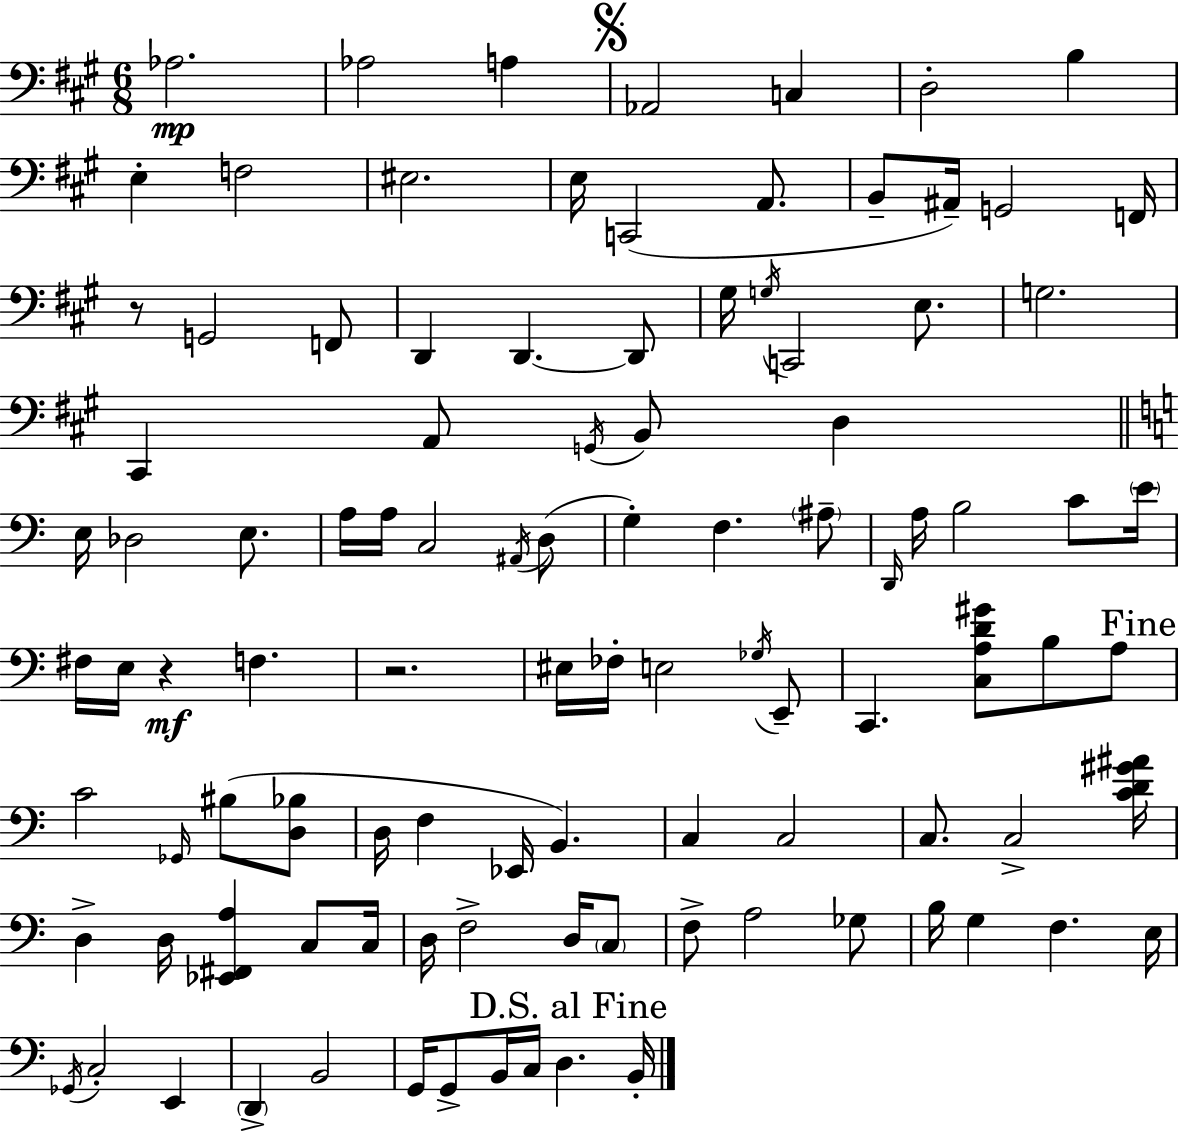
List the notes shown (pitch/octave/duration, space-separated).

Ab3/h. Ab3/h A3/q Ab2/h C3/q D3/h B3/q E3/q F3/h E#3/h. E3/s C2/h A2/e. B2/e A#2/s G2/h F2/s R/e G2/h F2/e D2/q D2/q. D2/e G#3/s {G3/s} C2/h E3/e. G3/h. C#2/q A2/e {G2/s} B2/e D3/q E3/s Db3/h E3/e. A3/s A3/s C3/h {A#2/s} D3/e G3/q F3/q. A#3/e {D2/s} A3/s B3/h C4/e E4/s F#3/s E3/s R/q F3/q. R/h. E#3/s Fb3/s E3/h {Gb3/s} E2/e C2/q. [C3,A3,D4,G#4]/e B3/e A3/e C4/h {Gb2/s} B#3/e [D3,Bb3]/e D3/s F3/q Eb2/s B2/q. C3/q C3/h C3/e. C3/h [C4,D4,G#4,A#4]/s D3/q D3/s [Eb2,F#2,A3]/q C3/e C3/s D3/s F3/h D3/s C3/e F3/e A3/h Gb3/e B3/s G3/q F3/q. E3/s {Gb2/s} C3/h E2/q D2/q B2/h G2/s G2/e B2/s C3/s D3/q. B2/s